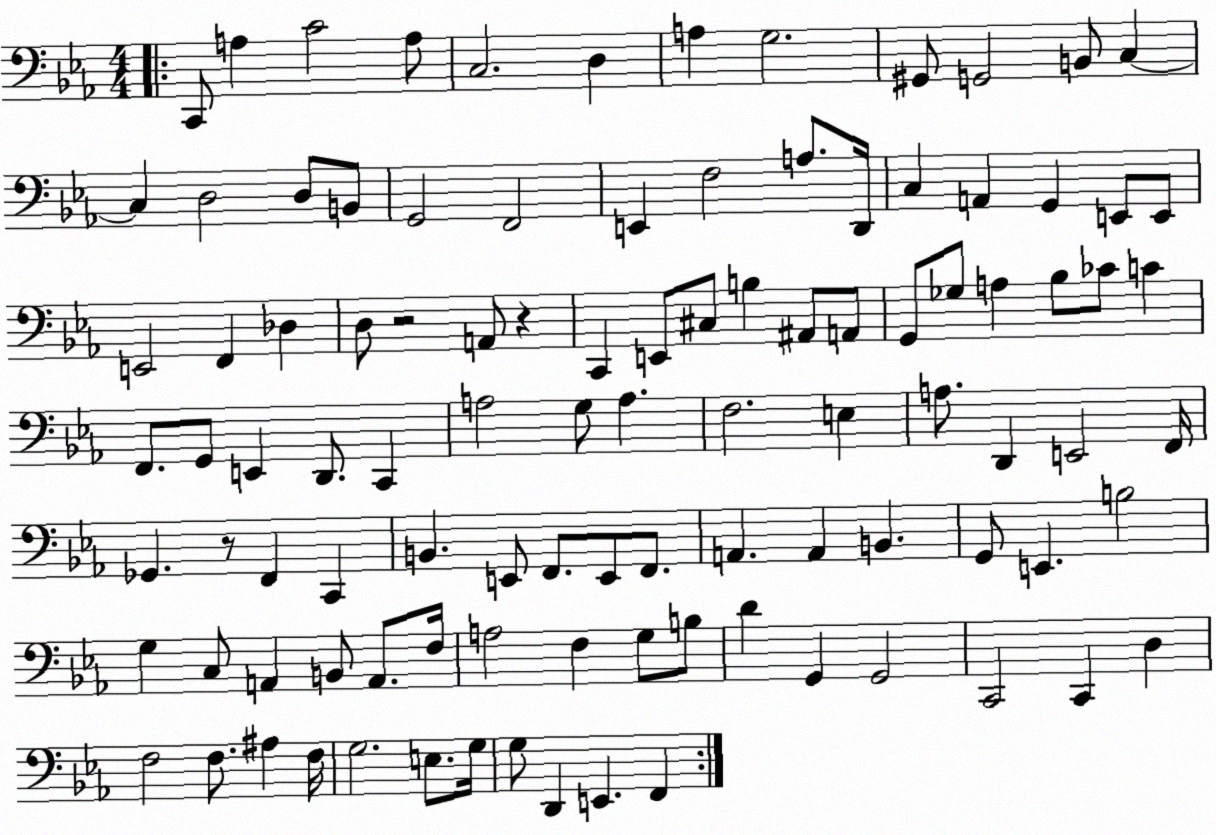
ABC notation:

X:1
T:
M:4/4
L:1/8
K:Eb clef=bass
|: C,, =A,2 C4 =A, | C,6 D,2 | =A,2 G,6 | ^G,, =G,,4 =B,, C,2- |
C,2 D,4 D, =B,, | G,,4 F,,4 | =E,,2 F,4 =A,3/2 D,,/2 | C,2 =A,,2 G,,2 =E,, =E,, |
=E,,4 F,,2 _D,2 | D, z4 =A,, z2 | C,,2 =E,, ^C, =B,2 ^A,, =A,, | G,, _G, =A,2 B, _C =C2 |
F,,3/2 G,, =E,,2 D,,3/2 C,,2 | =A,4 G, =A,3 | F,6 =E,2 | =A,3/2 D,,2 =E,,4 F,,/2 |
_G,,3 z F,,2 C,,2 | =B,,3 =E,, F,,3/2 =E,, F,,3/2 | =A,,3 =A,,2 =B,,3 | G,, =E,,3 =B,4 |
G,2 C, =A,,2 =B,, =A,,3/2 F,/2 | =A,4 F,2 G, =B, | D2 G,,2 G,,4 | C,,4 C,,2 D,2 |
F,4 F,3/2 ^A,2 F,/2 | G,6 =E,3/2 G,/2 | G, D,,2 =E,,3 F,,2 :|